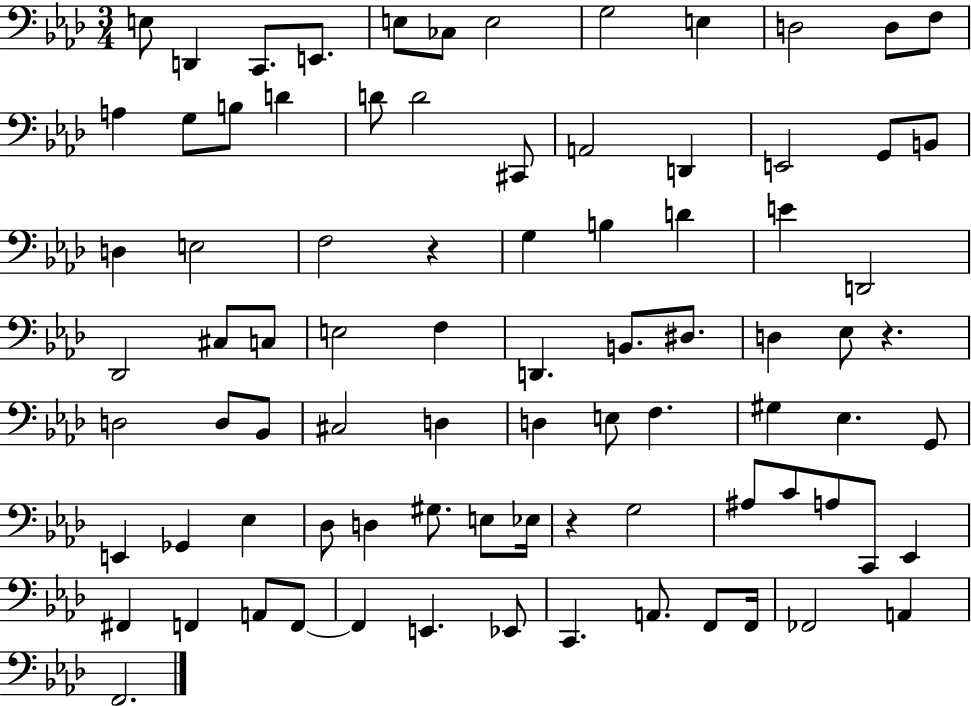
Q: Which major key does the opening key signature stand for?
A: Ab major